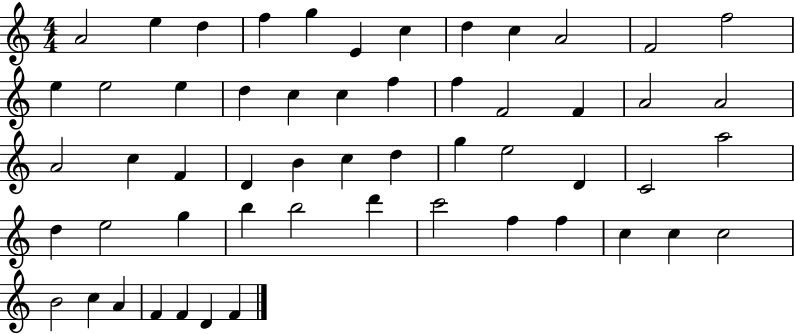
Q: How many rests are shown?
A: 0